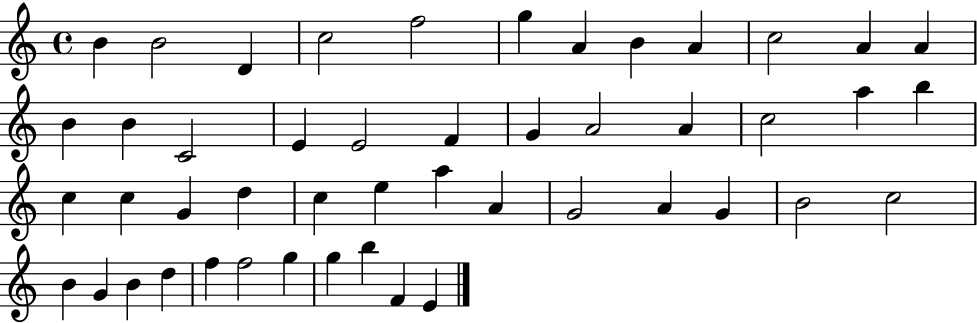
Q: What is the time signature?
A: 4/4